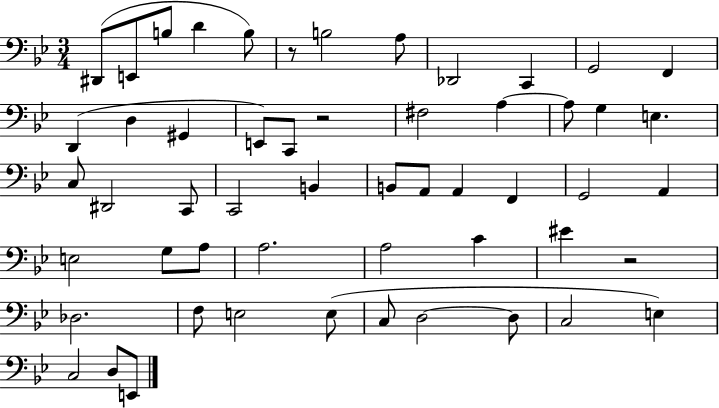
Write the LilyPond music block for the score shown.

{
  \clef bass
  \numericTimeSignature
  \time 3/4
  \key bes \major
  dis,8( e,8 b8 d'4 b8) | r8 b2 a8 | des,2 c,4 | g,2 f,4 | \break d,4( d4 gis,4 | e,8) c,8 r2 | fis2 a4~ | a8 g4 e4. | \break c8 dis,2 c,8 | c,2 b,4 | b,8 a,8 a,4 f,4 | g,2 a,4 | \break e2 g8 a8 | a2. | a2 c'4 | eis'4 r2 | \break des2. | f8 e2 e8( | c8 d2~ d8 | c2 e4) | \break c2 d8 e,8 | \bar "|."
}